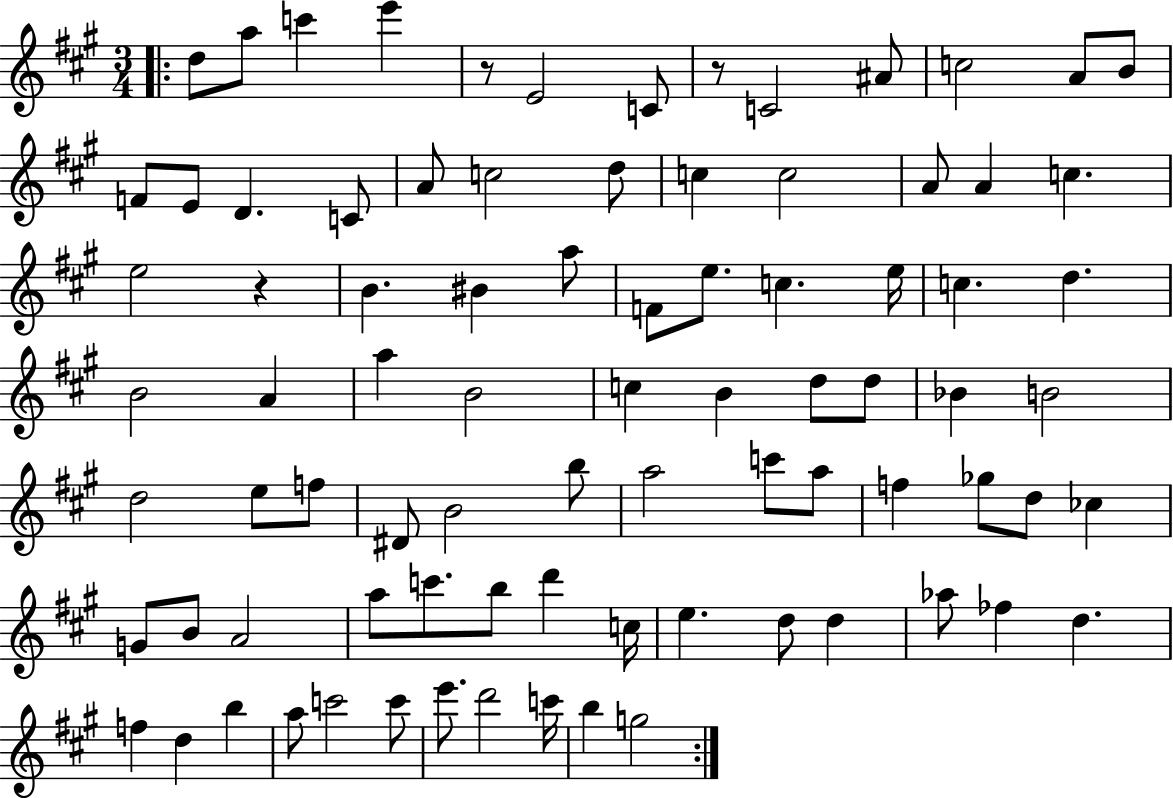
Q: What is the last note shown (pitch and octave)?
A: G5